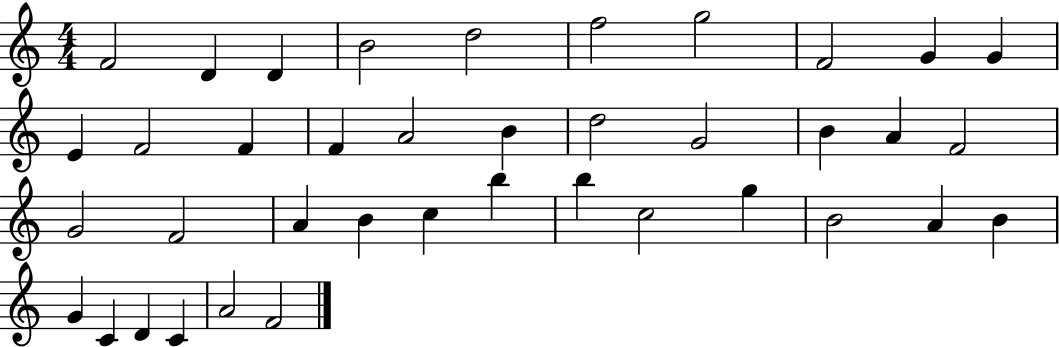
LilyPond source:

{
  \clef treble
  \numericTimeSignature
  \time 4/4
  \key c \major
  f'2 d'4 d'4 | b'2 d''2 | f''2 g''2 | f'2 g'4 g'4 | \break e'4 f'2 f'4 | f'4 a'2 b'4 | d''2 g'2 | b'4 a'4 f'2 | \break g'2 f'2 | a'4 b'4 c''4 b''4 | b''4 c''2 g''4 | b'2 a'4 b'4 | \break g'4 c'4 d'4 c'4 | a'2 f'2 | \bar "|."
}